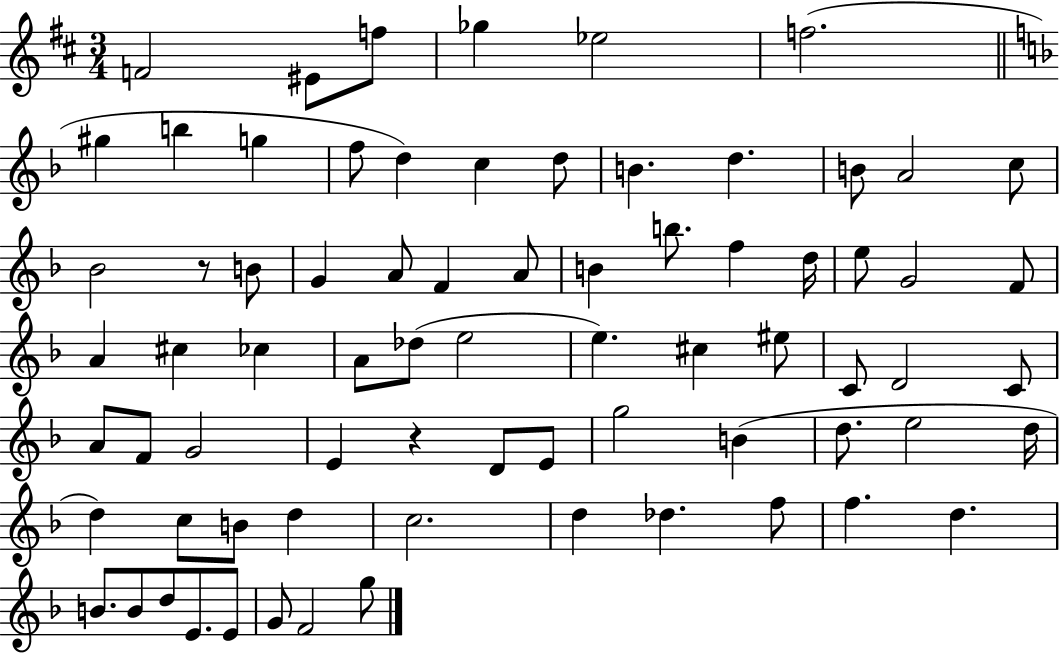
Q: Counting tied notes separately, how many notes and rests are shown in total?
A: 74